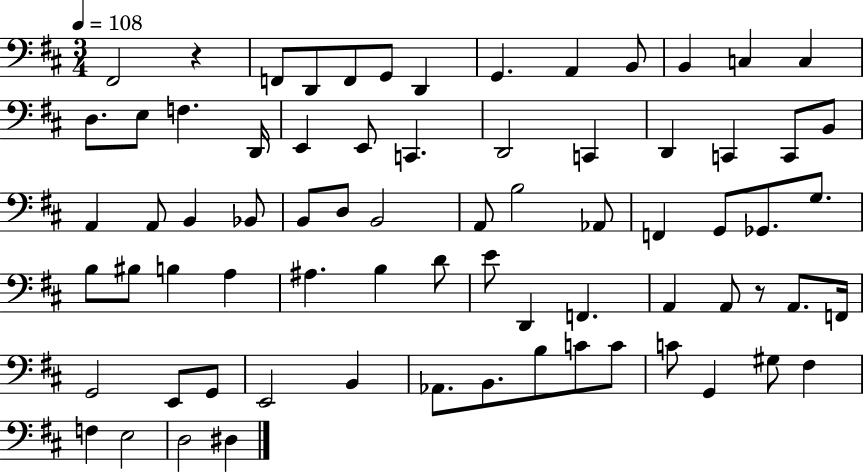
F#2/h R/q F2/e D2/e F2/e G2/e D2/q G2/q. A2/q B2/e B2/q C3/q C3/q D3/e. E3/e F3/q. D2/s E2/q E2/e C2/q. D2/h C2/q D2/q C2/q C2/e B2/e A2/q A2/e B2/q Bb2/e B2/e D3/e B2/h A2/e B3/h Ab2/e F2/q G2/e Gb2/e. G3/e. B3/e B#3/e B3/q A3/q A#3/q. B3/q D4/e E4/e D2/q F2/q. A2/q A2/e R/e A2/e. F2/s G2/h E2/e G2/e E2/h B2/q Ab2/e. B2/e. B3/e C4/e C4/e C4/e G2/q G#3/e F#3/q F3/q E3/h D3/h D#3/q